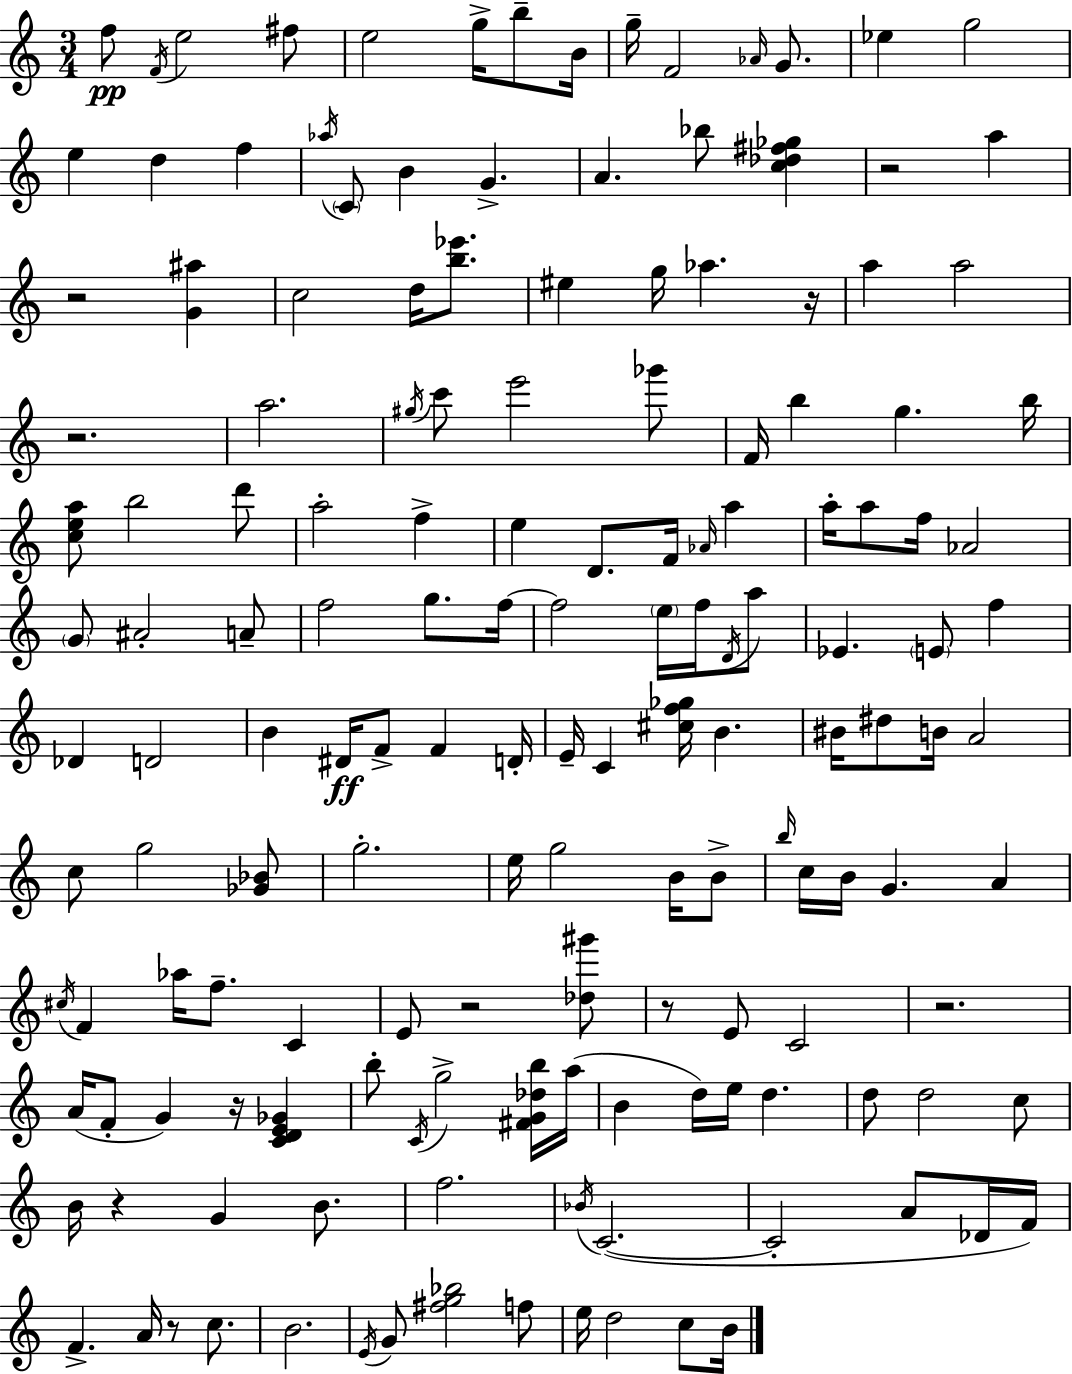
F5/e {F4/s} E5/h F#5/e E5/h G5/s B5/e B4/s G5/s F4/h {Ab4/s} G4/e. Eb5/q G5/h E5/q D5/q F5/q {Ab5/s} C4/e B4/q G4/q. A4/q. Bb5/e [C5,Db5,F#5,Gb5]/q R/h A5/q R/h [G4,A#5]/q C5/h D5/s [B5,Eb6]/e. E#5/q G5/s Ab5/q. R/s A5/q A5/h R/h. A5/h. {G#5/s} C6/e E6/h Gb6/e F4/s B5/q G5/q. B5/s [C5,E5,A5]/e B5/h D6/e A5/h F5/q E5/q D4/e. F4/s {Ab4/s} A5/q A5/s A5/e F5/s Ab4/h G4/e A#4/h A4/e F5/h G5/e. F5/s F5/h E5/s F5/s {D4/s} A5/e Eb4/q. E4/e F5/q Db4/q D4/h B4/q D#4/s F4/e F4/q D4/s E4/s C4/q [C#5,F5,Gb5]/s B4/q. B#4/s D#5/e B4/s A4/h C5/e G5/h [Gb4,Bb4]/e G5/h. E5/s G5/h B4/s B4/e {B5/s} C5/s B4/s G4/q. A4/q {C#5/s} F4/q Ab5/s F5/e. C4/q E4/e R/h [Db5,G#6]/e R/e E4/e C4/h R/h. A4/s F4/e G4/q R/s [C4,D4,E4,Gb4]/q B5/e {C4/s} G5/h [F#4,G4,Db5,B5]/s A5/s B4/q D5/s E5/s D5/q. D5/e D5/h C5/e B4/s R/q G4/q B4/e. F5/h. {Bb4/s} C4/h. C4/h A4/e Db4/s F4/s F4/q. A4/s R/e C5/e. B4/h. {E4/s} G4/e [F#5,G5,Bb5]/h F5/e E5/s D5/h C5/e B4/s